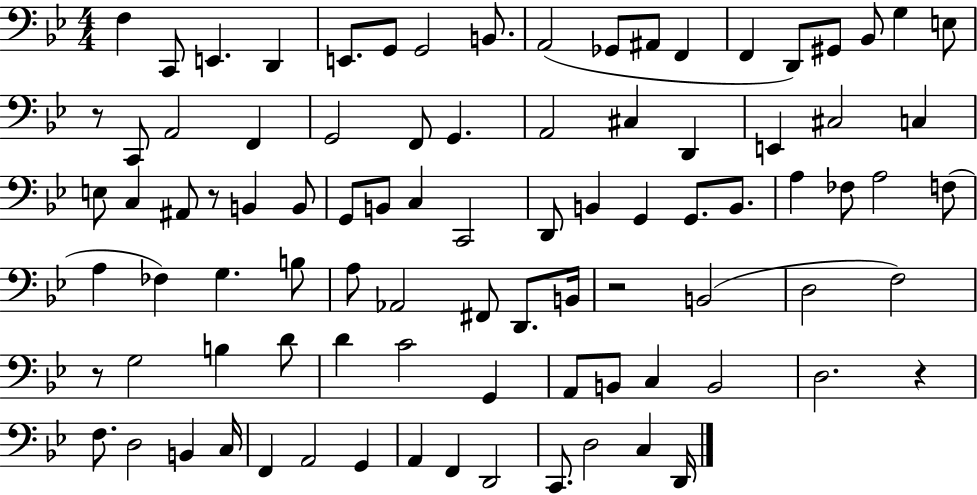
{
  \clef bass
  \numericTimeSignature
  \time 4/4
  \key bes \major
  f4 c,8 e,4. d,4 | e,8. g,8 g,2 b,8. | a,2( ges,8 ais,8 f,4 | f,4 d,8) gis,8 bes,8 g4 e8 | \break r8 c,8 a,2 f,4 | g,2 f,8 g,4. | a,2 cis4 d,4 | e,4 cis2 c4 | \break e8 c4 ais,8 r8 b,4 b,8 | g,8 b,8 c4 c,2 | d,8 b,4 g,4 g,8. b,8. | a4 fes8 a2 f8( | \break a4 fes4) g4. b8 | a8 aes,2 fis,8 d,8. b,16 | r2 b,2( | d2 f2) | \break r8 g2 b4 d'8 | d'4 c'2 g,4 | a,8 b,8 c4 b,2 | d2. r4 | \break f8. d2 b,4 c16 | f,4 a,2 g,4 | a,4 f,4 d,2 | c,8. d2 c4 d,16 | \break \bar "|."
}